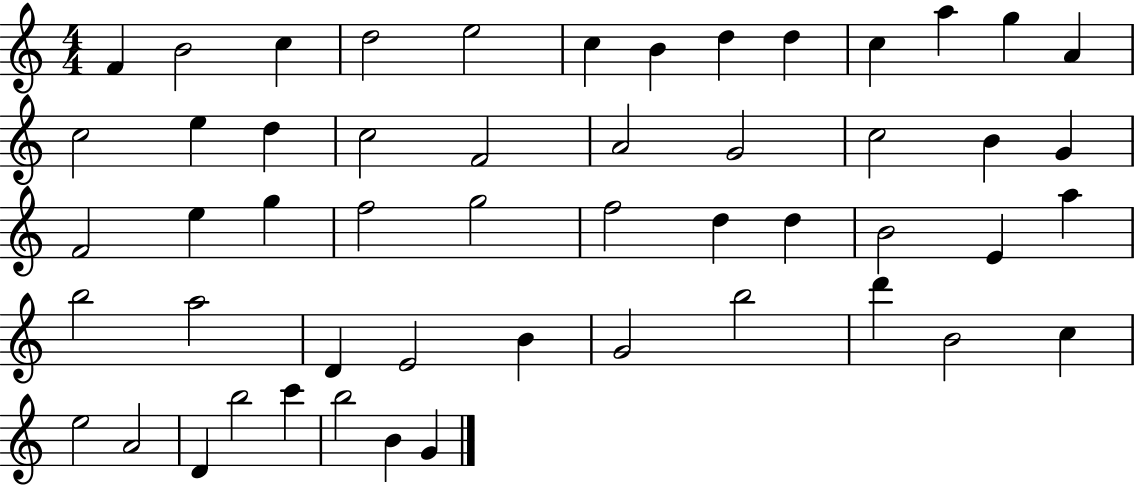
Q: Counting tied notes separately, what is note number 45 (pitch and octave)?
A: E5